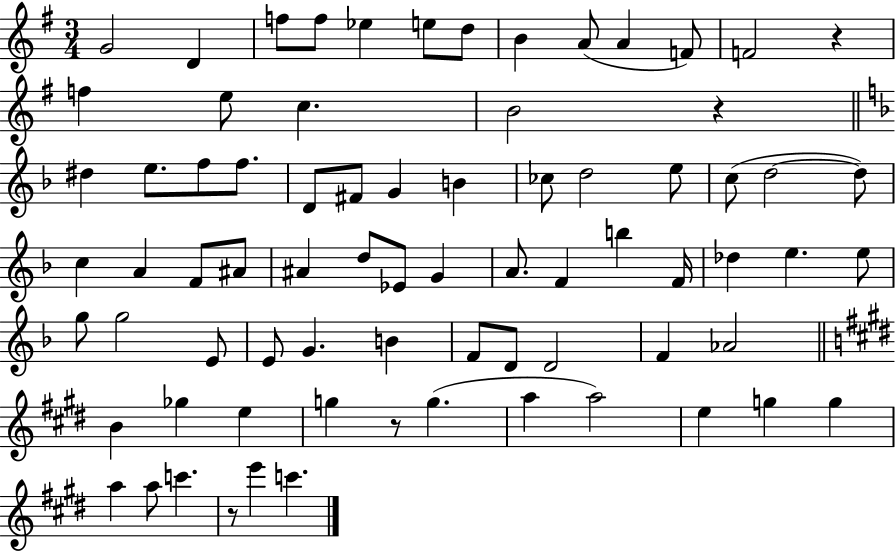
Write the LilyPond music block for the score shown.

{
  \clef treble
  \numericTimeSignature
  \time 3/4
  \key g \major
  g'2 d'4 | f''8 f''8 ees''4 e''8 d''8 | b'4 a'8( a'4 f'8) | f'2 r4 | \break f''4 e''8 c''4. | b'2 r4 | \bar "||" \break \key f \major dis''4 e''8. f''8 f''8. | d'8 fis'8 g'4 b'4 | ces''8 d''2 e''8 | c''8( d''2~ d''8) | \break c''4 a'4 f'8 ais'8 | ais'4 d''8 ees'8 g'4 | a'8. f'4 b''4 f'16 | des''4 e''4. e''8 | \break g''8 g''2 e'8 | e'8 g'4. b'4 | f'8 d'8 d'2 | f'4 aes'2 | \break \bar "||" \break \key e \major b'4 ges''4 e''4 | g''4 r8 g''4.( | a''4 a''2) | e''4 g''4 g''4 | \break a''4 a''8 c'''4. | r8 e'''4 c'''4. | \bar "|."
}